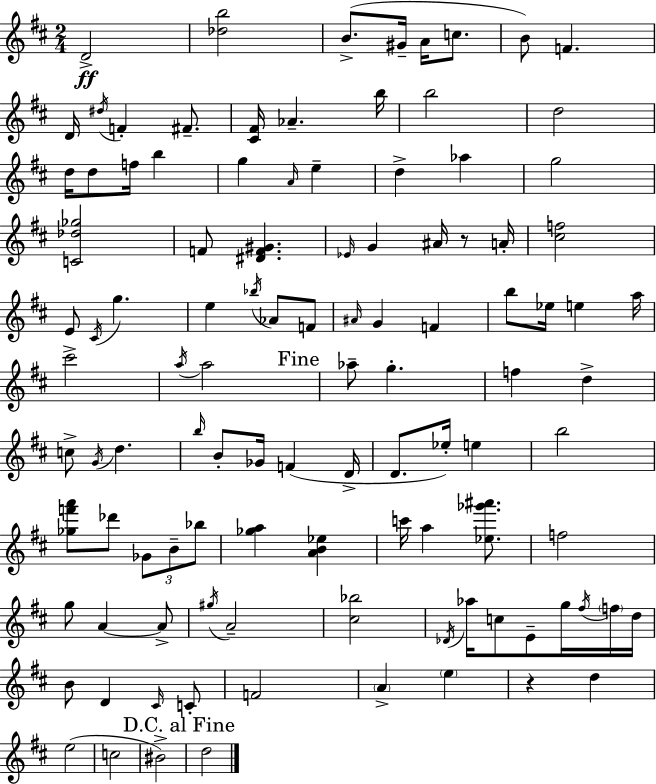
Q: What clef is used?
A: treble